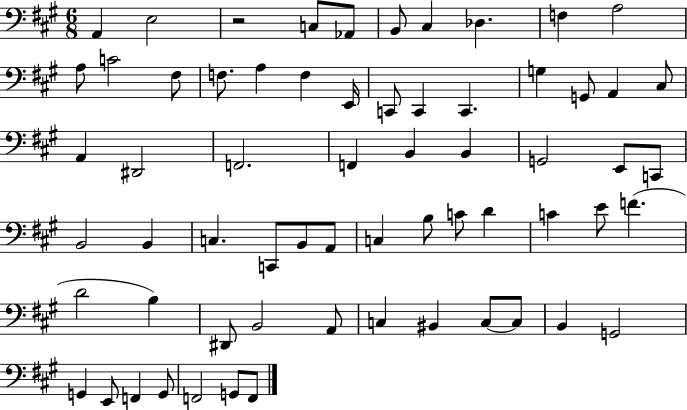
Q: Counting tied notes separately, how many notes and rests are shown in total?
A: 64